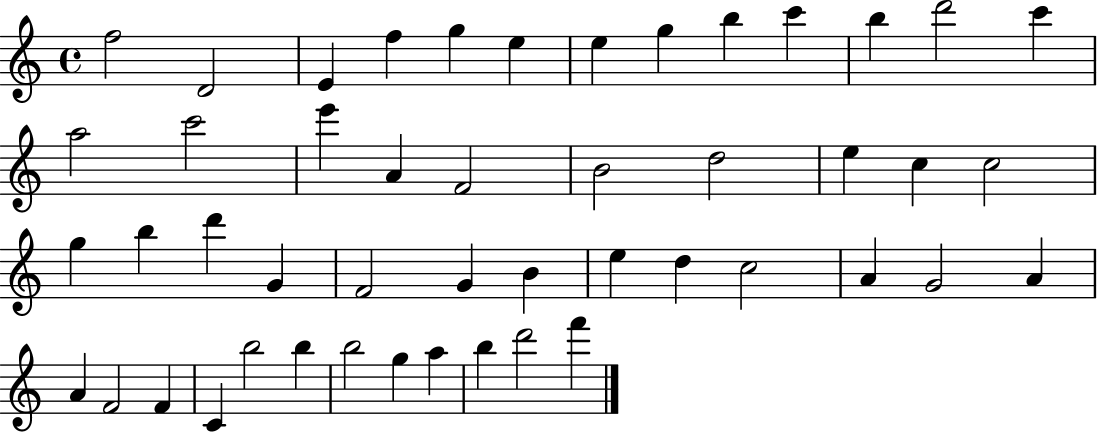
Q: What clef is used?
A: treble